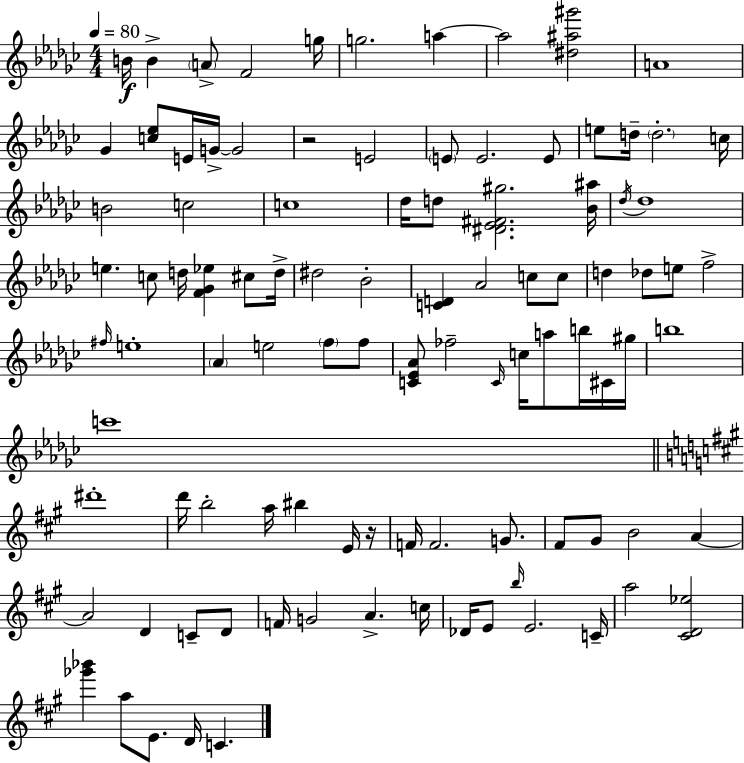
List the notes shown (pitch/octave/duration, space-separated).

B4/s B4/q A4/e F4/h G5/s G5/h. A5/q A5/h [D#5,A#5,G#6]/h A4/w Gb4/q [C5,Eb5]/e E4/s G4/s G4/h R/h E4/h E4/e E4/h. E4/e E5/e D5/s D5/h. C5/s B4/h C5/h C5/w Db5/s D5/e [D#4,Eb4,F#4,G#5]/h. [Bb4,A#5]/s {Db5/s} Db5/w E5/q. C5/e D5/s [F4,Gb4,Eb5]/q C#5/e D5/s D#5/h Bb4/h [C4,D4]/q Ab4/h C5/e C5/e D5/q Db5/e E5/e F5/h {F#5/s} E5/w Ab4/q E5/h F5/e F5/e [C4,Eb4,Ab4]/e Fb5/h {C4/s} C5/s A5/e B5/s C#4/s G#5/s B5/w C6/w D#6/w D6/s B5/h A5/s B#5/q E4/s R/s F4/s F4/h. G4/e. F#4/e G#4/e B4/h A4/q A4/h D4/q C4/e D4/e F4/s G4/h A4/q. C5/s Db4/s E4/e {B5/s} E4/h. C4/s A5/h [C#4,D4,Eb5]/h [Gb6,Bb6]/q A5/e E4/e. D4/s C4/q.